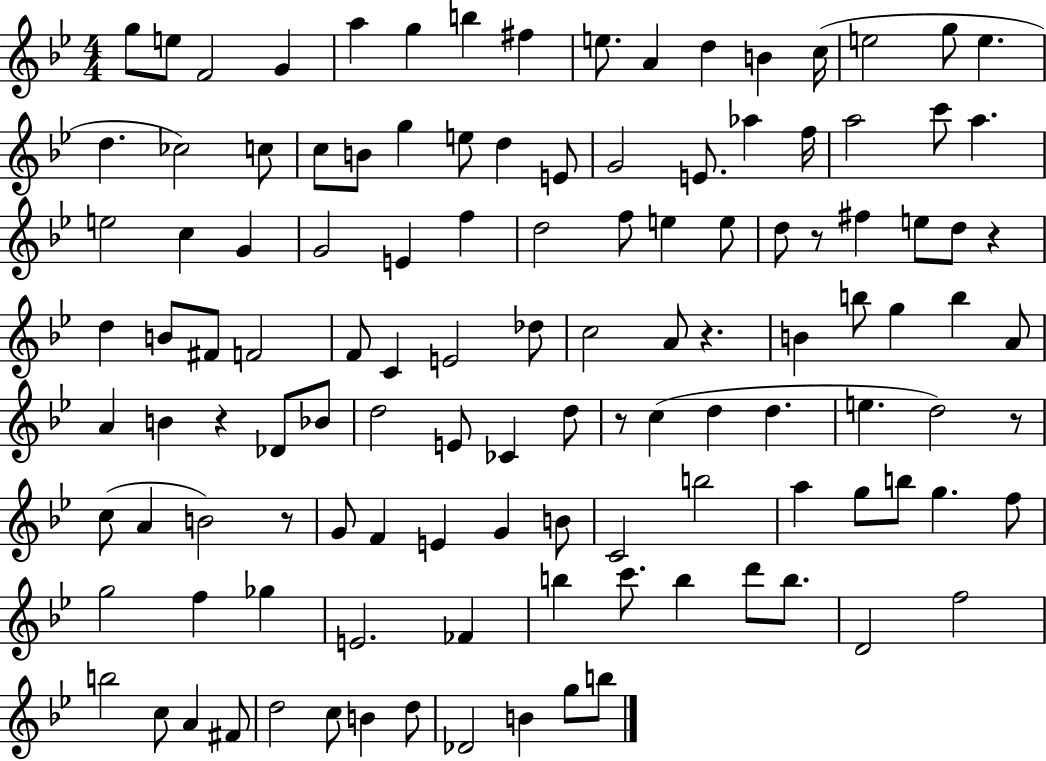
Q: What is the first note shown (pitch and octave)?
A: G5